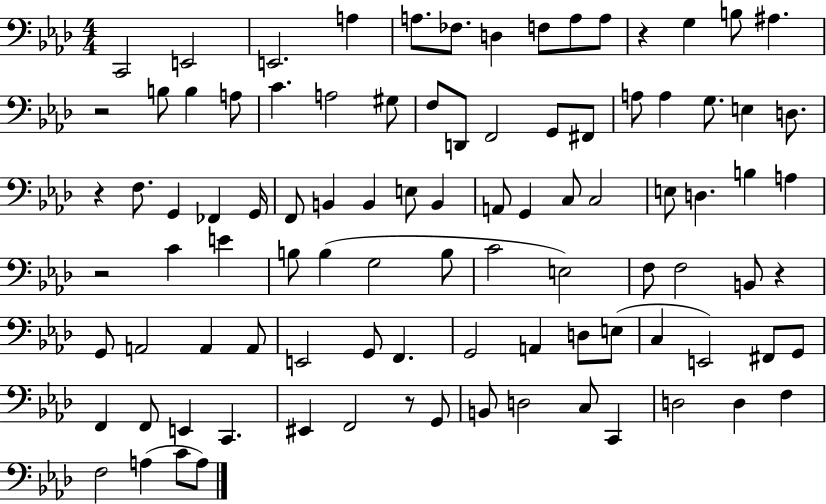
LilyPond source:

{
  \clef bass
  \numericTimeSignature
  \time 4/4
  \key aes \major
  c,2 e,2 | e,2. a4 | a8. fes8. d4 f8 a8 a8 | r4 g4 b8 ais4. | \break r2 b8 b4 a8 | c'4. a2 gis8 | f8 d,8 f,2 g,8 fis,8 | a8 a4 g8. e4 d8. | \break r4 f8. g,4 fes,4 g,16 | f,8 b,4 b,4 e8 b,4 | a,8 g,4 c8 c2 | e8 d4. b4 a4 | \break r2 c'4 e'4 | b8 b4( g2 b8 | c'2 e2) | f8 f2 b,8 r4 | \break g,8 a,2 a,4 a,8 | e,2 g,8 f,4. | g,2 a,4 d8 e8( | c4 e,2) fis,8 g,8 | \break f,4 f,8 e,4 c,4. | eis,4 f,2 r8 g,8 | b,8 d2 c8 c,4 | d2 d4 f4 | \break f2 a4( c'8 a8) | \bar "|."
}